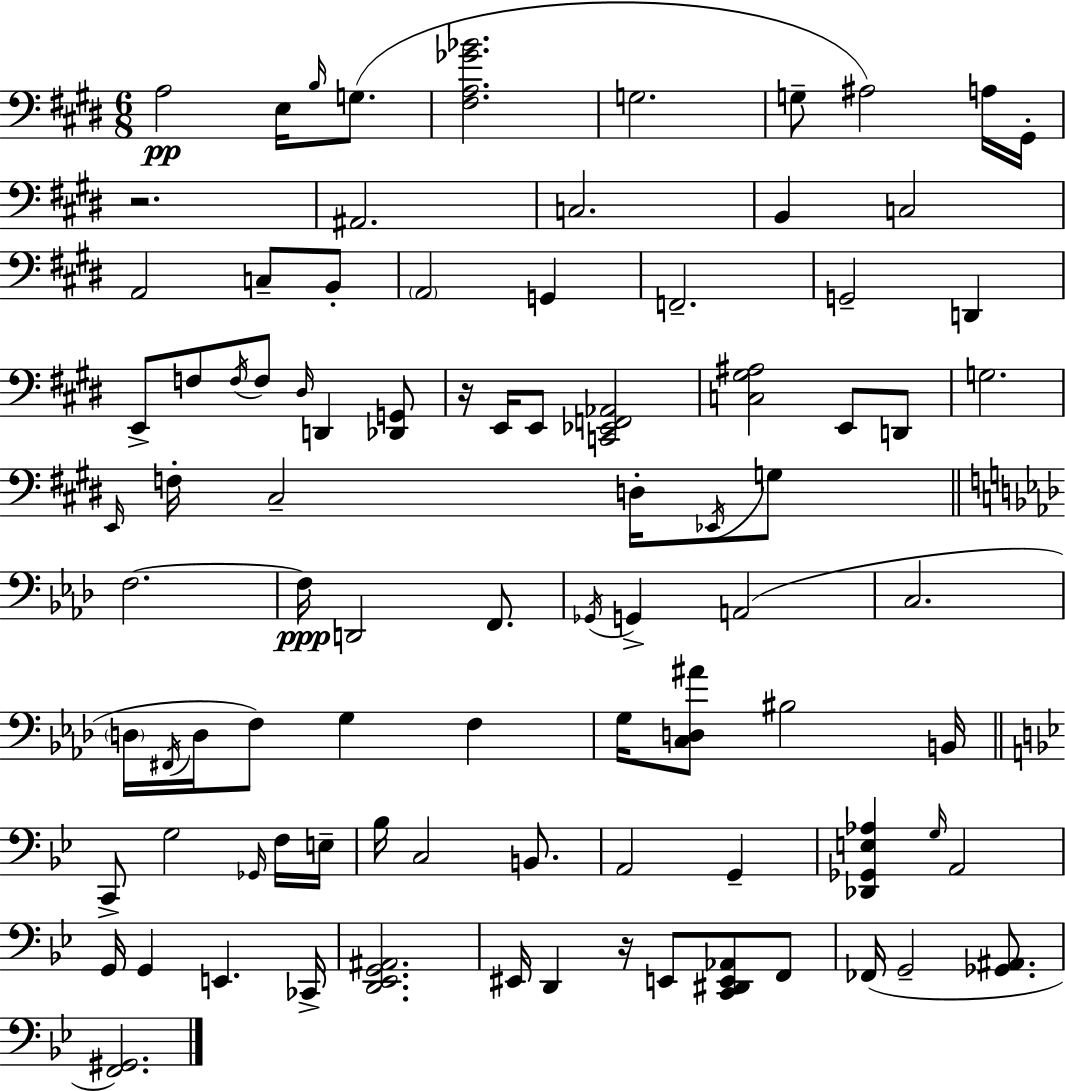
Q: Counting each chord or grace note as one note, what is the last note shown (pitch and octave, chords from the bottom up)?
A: [F2,G#2]